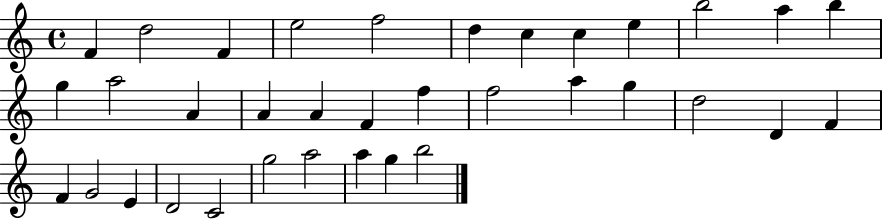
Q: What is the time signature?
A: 4/4